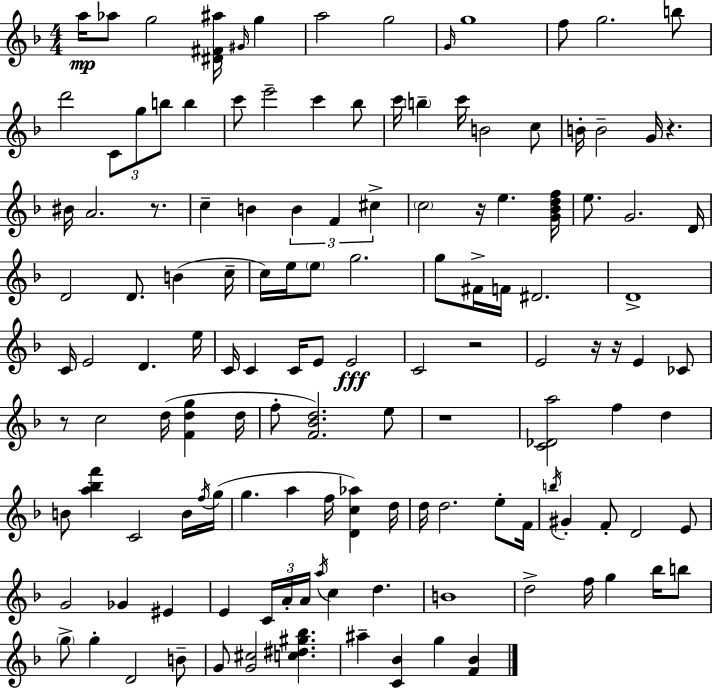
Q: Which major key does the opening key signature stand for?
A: F major